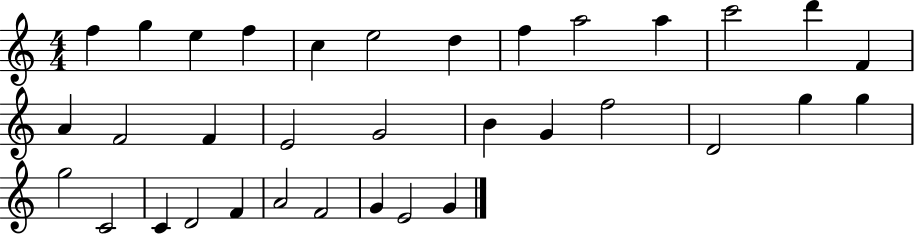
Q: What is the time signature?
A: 4/4